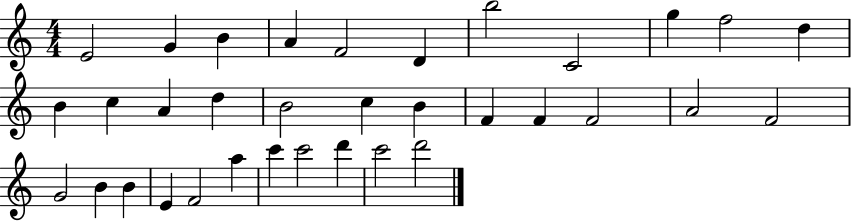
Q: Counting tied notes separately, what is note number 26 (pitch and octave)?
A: B4